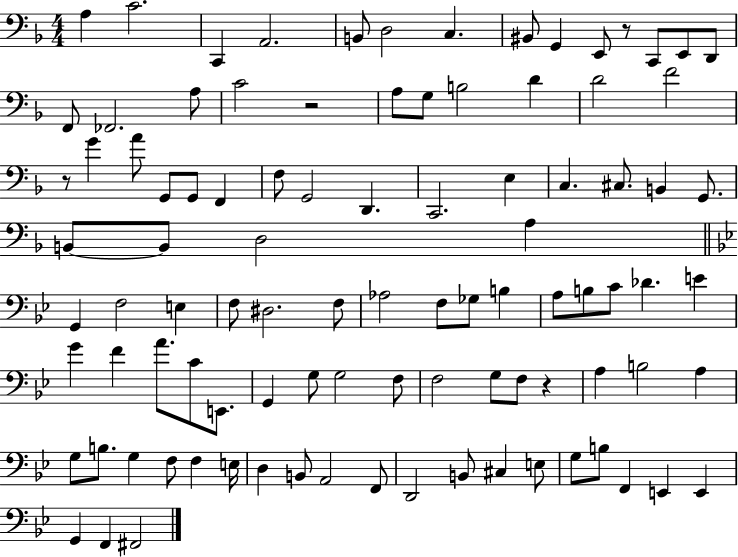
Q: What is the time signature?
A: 4/4